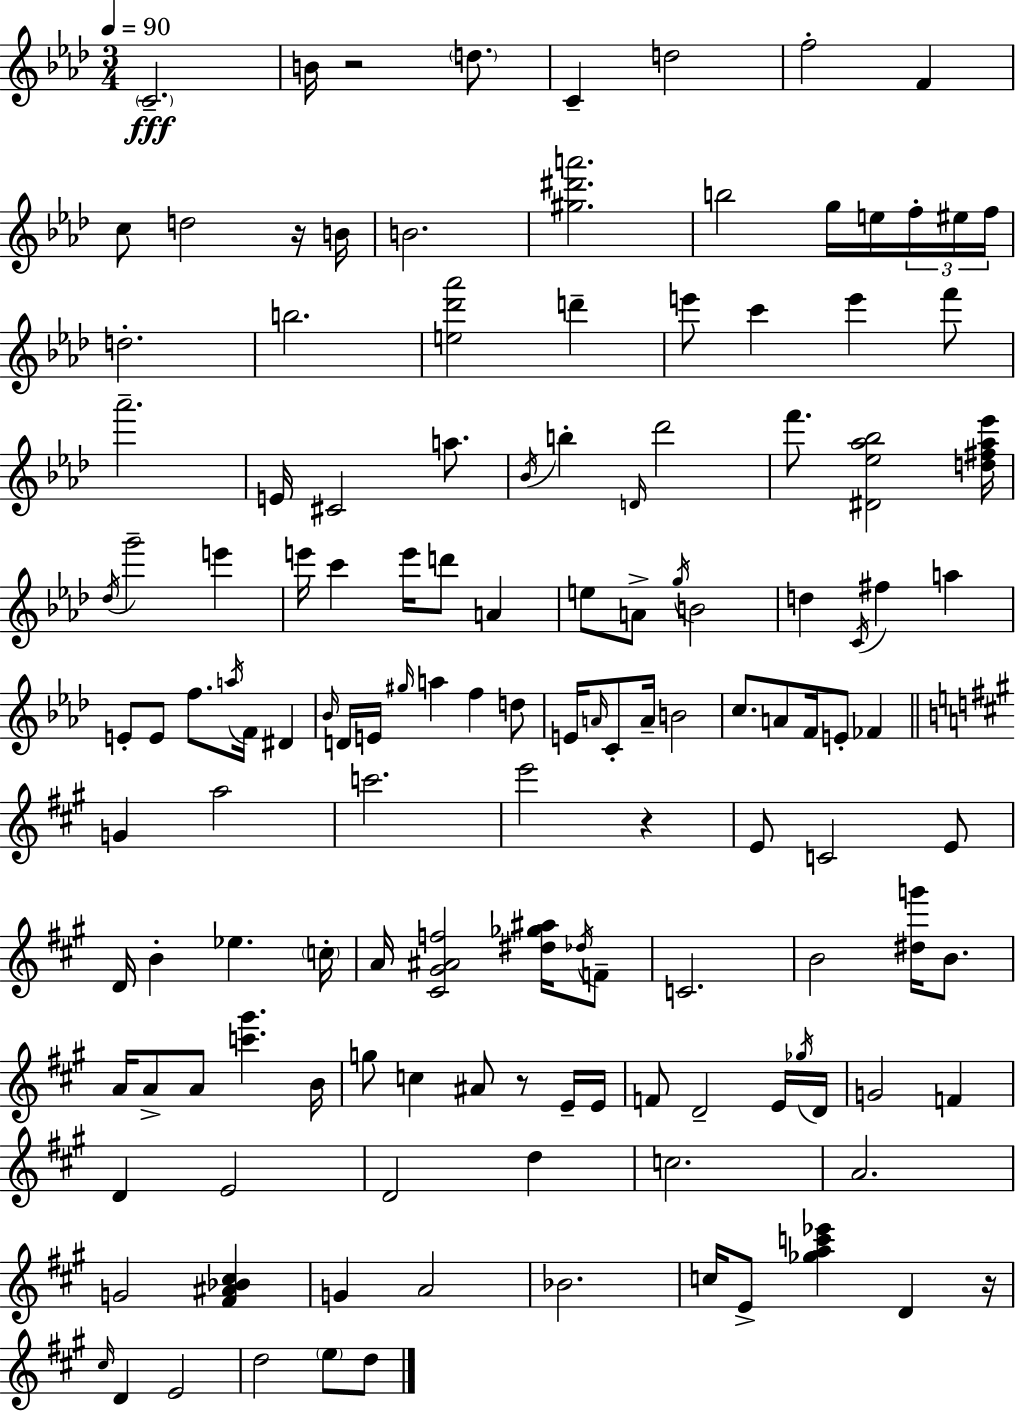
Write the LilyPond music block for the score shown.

{
  \clef treble
  \numericTimeSignature
  \time 3/4
  \key f \minor
  \tempo 4 = 90
  \parenthesize c'2.--\fff | b'16 r2 \parenthesize d''8. | c'4-- d''2 | f''2-. f'4 | \break c''8 d''2 r16 b'16 | b'2. | <gis'' dis''' a'''>2. | b''2 g''16 e''16 \tuplet 3/2 { f''16-. eis''16 f''16 } | \break d''2.-. | b''2. | <e'' des''' aes'''>2 d'''4-- | e'''8 c'''4 e'''4 f'''8 | \break aes'''2.-- | e'16 cis'2 a''8. | \acciaccatura { bes'16 } b''4-. \grace { d'16 } des'''2 | f'''8. <dis' ees'' aes'' bes''>2 <d'' fis'' aes'' ees'''>16 | \break \acciaccatura { des''16 } g'''2-- e'''4 | e'''16 c'''4 e'''16 d'''8 a'4 | e''8 a'8-> \acciaccatura { g''16 } b'2 | d''4 \acciaccatura { c'16 } fis''4 a''4 | \break e'8-. e'8 f''8. \acciaccatura { a''16 } f'16 dis'4 | \grace { bes'16 } d'16 e'16 \grace { gis''16 } a''4 f''4 d''8 | e'16 \grace { a'16 } c'8-. a'16-- b'2 | c''8. a'8 f'16 e'8-. fes'4 | \break \bar "||" \break \key a \major g'4 a''2 | c'''2. | e'''2 r4 | e'8 c'2 e'8 | \break d'16 b'4-. ees''4. \parenthesize c''16-. | a'16 <cis' gis' ais' f''>2 <dis'' ges'' ais''>16 \acciaccatura { des''16 } f'8-- | c'2. | b'2 <dis'' g'''>16 b'8. | \break a'16 a'8-> a'8 <c''' gis'''>4. b'16 | g''8 c''4 ais'8 r8 e'16-- e'16 | f'8 d'2-- e'16 \acciaccatura { ges''16 } d'16 | g'2 f'4 | \break d'4 e'2 | d'2 d''4 | c''2. | a'2. | \break g'2 <fis' ais' bes' cis''>4 | g'4 a'2 | bes'2. | c''16 e'8-> <ges'' a'' c''' ees'''>4 d'4 r16 | \break \grace { cis''16 } d'4 e'2 | d''2 \parenthesize e''8 d''8 | \bar "|."
}